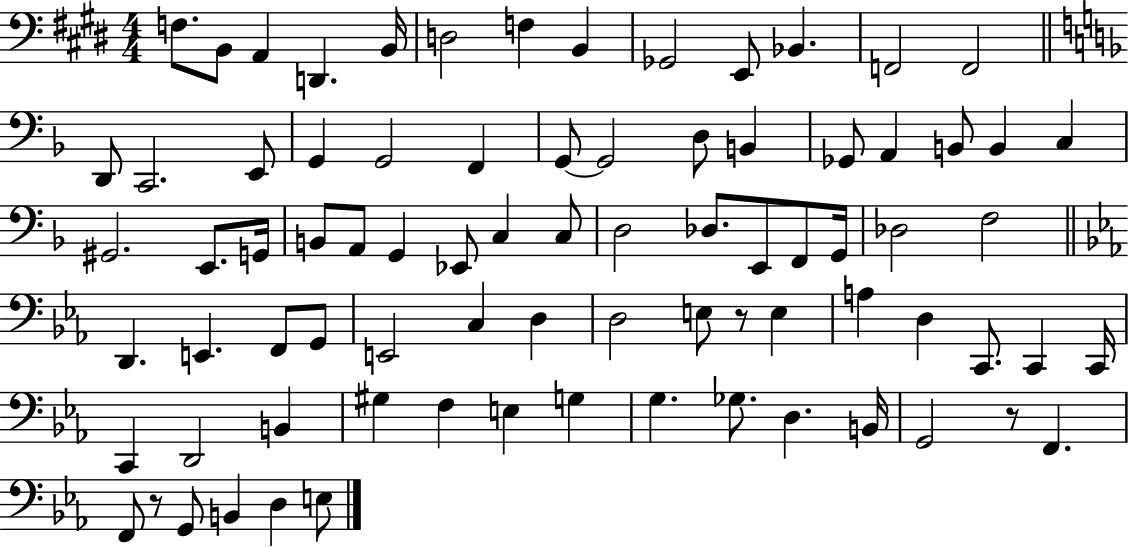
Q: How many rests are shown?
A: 3